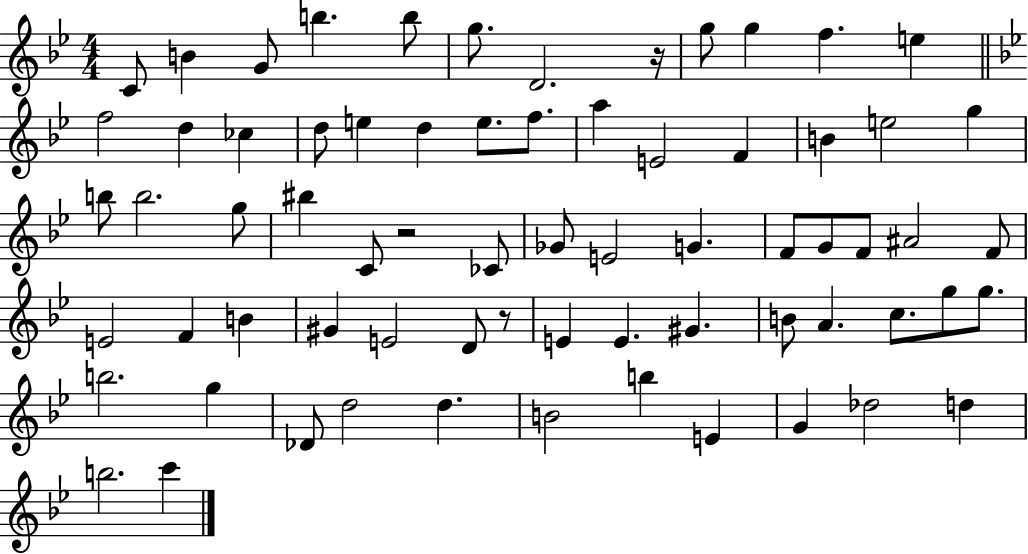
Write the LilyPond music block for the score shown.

{
  \clef treble
  \numericTimeSignature
  \time 4/4
  \key bes \major
  c'8 b'4 g'8 b''4. b''8 | g''8. d'2. r16 | g''8 g''4 f''4. e''4 | \bar "||" \break \key g \minor f''2 d''4 ces''4 | d''8 e''4 d''4 e''8. f''8. | a''4 e'2 f'4 | b'4 e''2 g''4 | \break b''8 b''2. g''8 | bis''4 c'8 r2 ces'8 | ges'8 e'2 g'4. | f'8 g'8 f'8 ais'2 f'8 | \break e'2 f'4 b'4 | gis'4 e'2 d'8 r8 | e'4 e'4. gis'4. | b'8 a'4. c''8. g''8 g''8. | \break b''2. g''4 | des'8 d''2 d''4. | b'2 b''4 e'4 | g'4 des''2 d''4 | \break b''2. c'''4 | \bar "|."
}